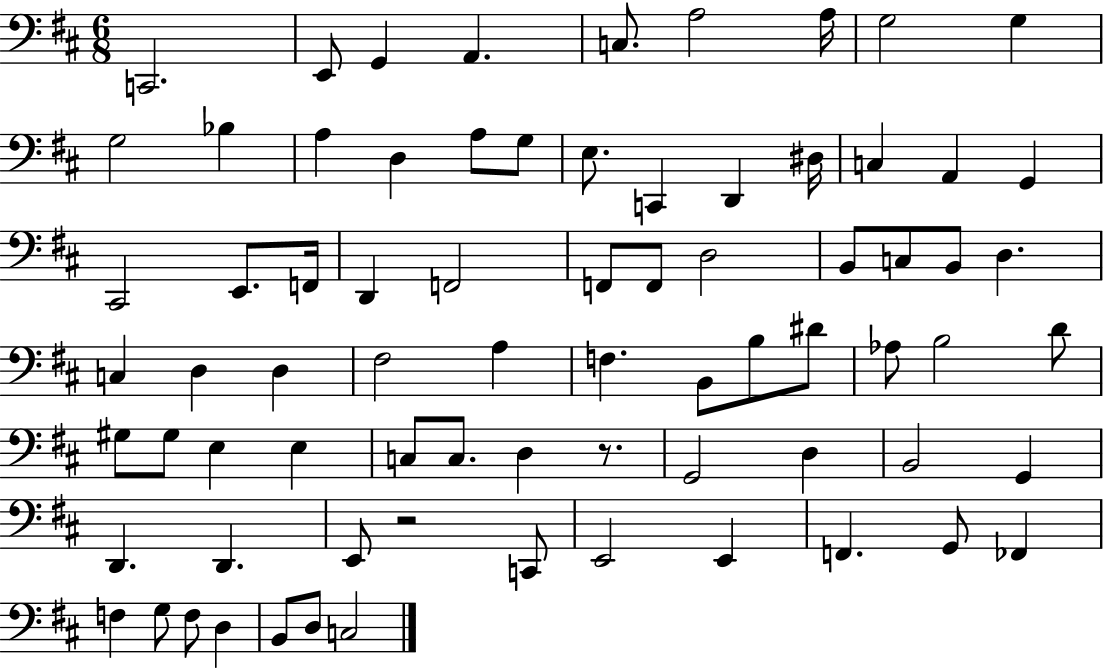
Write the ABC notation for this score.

X:1
T:
M:6/8
L:1/8
K:D clef=bass
=C,,6 | E,, G,,2 A,,3 | =C,3/2 A,4 A,/2 | G,4 G,2 |
G,4 _B,2 | A,2 D,2 A, G, | E,3/2 =C,,2 D,,2 ^D,/2 | =C,2 A,,2 G,,2 |
C,,4 E,,3/2 =F,,/2 | D,,2 =F,,4 | =F,, =F,, D,4 | B,, =C, B,, D,3 |
=C,2 D,2 D,2 | F,4 A,2 | =F,3 B,, B, ^D | _A, B,4 D |
^G, ^G, E,2 E,2 | =C, =C,3/2 D,2 z3/2 | G,,4 D,2 | B,,4 G,,2 |
D,,3 D,,3 | E,, z4 =C,, | E,,4 E,,2 | =F,,3 G,, _F,,2 |
=F,2 G, =F, D,2 | B,, D, =C,4 |]